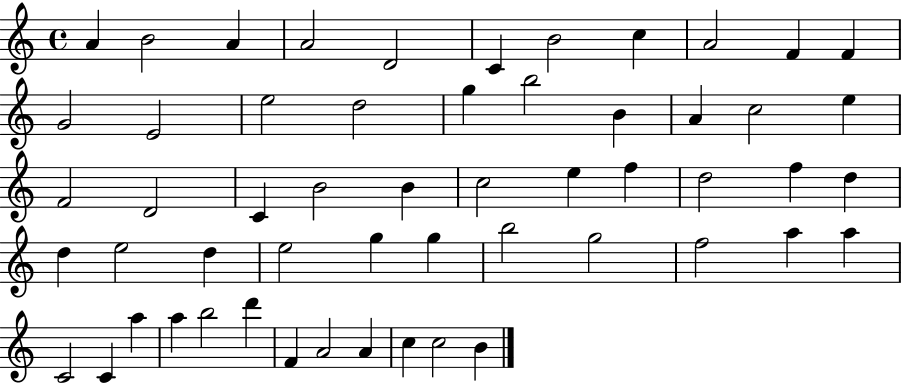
A4/q B4/h A4/q A4/h D4/h C4/q B4/h C5/q A4/h F4/q F4/q G4/h E4/h E5/h D5/h G5/q B5/h B4/q A4/q C5/h E5/q F4/h D4/h C4/q B4/h B4/q C5/h E5/q F5/q D5/h F5/q D5/q D5/q E5/h D5/q E5/h G5/q G5/q B5/h G5/h F5/h A5/q A5/q C4/h C4/q A5/q A5/q B5/h D6/q F4/q A4/h A4/q C5/q C5/h B4/q